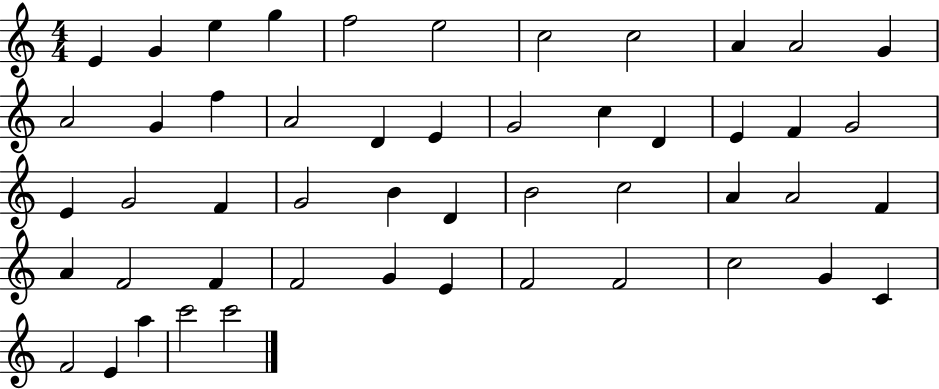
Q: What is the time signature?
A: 4/4